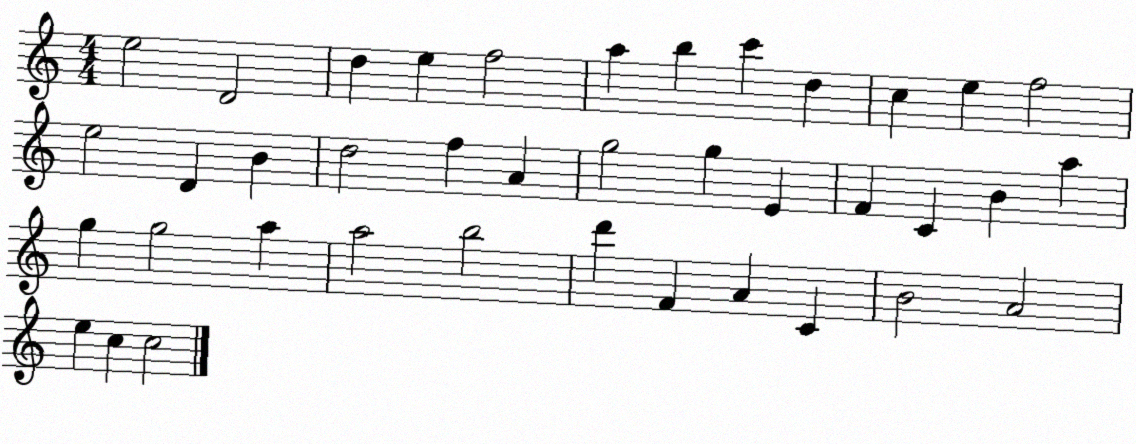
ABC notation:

X:1
T:
M:4/4
L:1/8
K:C
e4 D4 | d2 e2 f4 | a2 b2 c'2 d2 | c2 e2 f4 |
e4 D2 B2 | d4 f2 A2 | g4 g2 E2 | F2 C2 B2 a2 |
g2 g4 a2 | a4 b4 | d'2 F2 A2 C2 | B4 A4 |
e2 c2 c4 |]